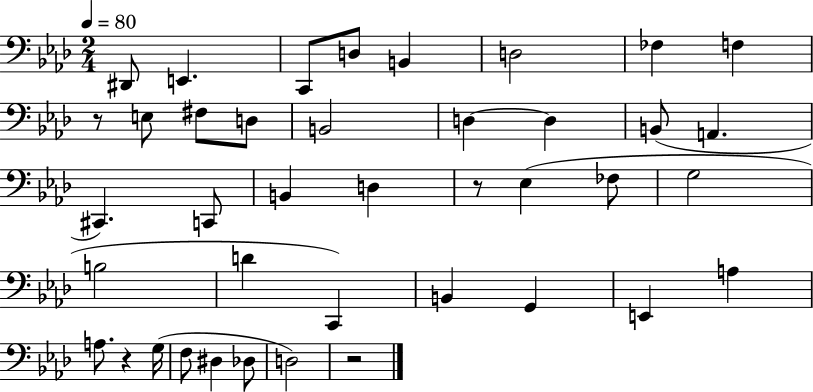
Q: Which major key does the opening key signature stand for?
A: Ab major